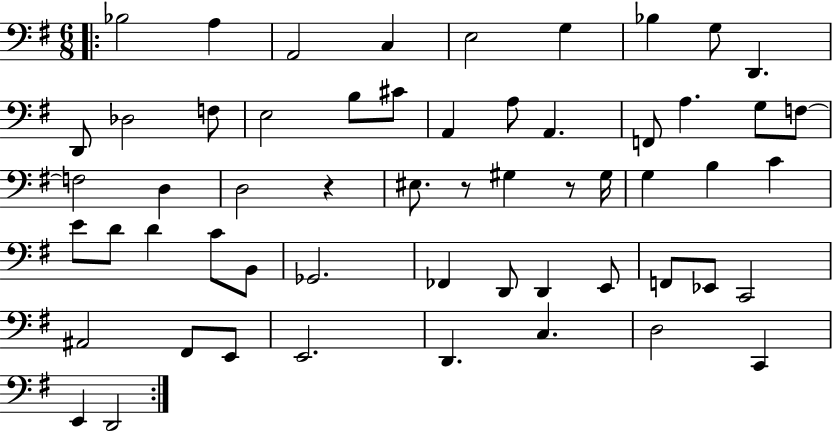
{
  \clef bass
  \numericTimeSignature
  \time 6/8
  \key g \major
  \repeat volta 2 { \bar ".|:" bes2 a4 | a,2 c4 | e2 g4 | bes4 g8 d,4. | \break d,8 des2 f8 | e2 b8 cis'8 | a,4 a8 a,4. | f,8 a4. g8 f8~ | \break f2 d4 | d2 r4 | eis8. r8 gis4 r8 gis16 | g4 b4 c'4 | \break e'8 d'8 d'4 c'8 b,8 | ges,2. | fes,4 d,8 d,4 e,8 | f,8 ees,8 c,2 | \break ais,2 fis,8 e,8 | e,2. | d,4. c4. | d2 c,4 | \break e,4 d,2 | }
}